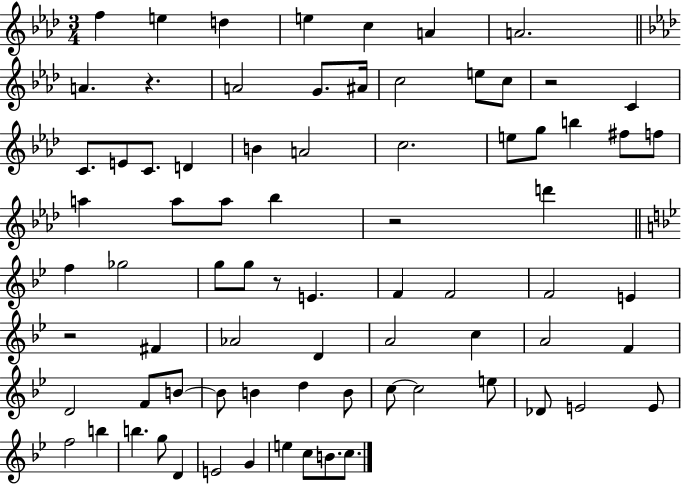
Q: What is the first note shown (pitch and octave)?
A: F5